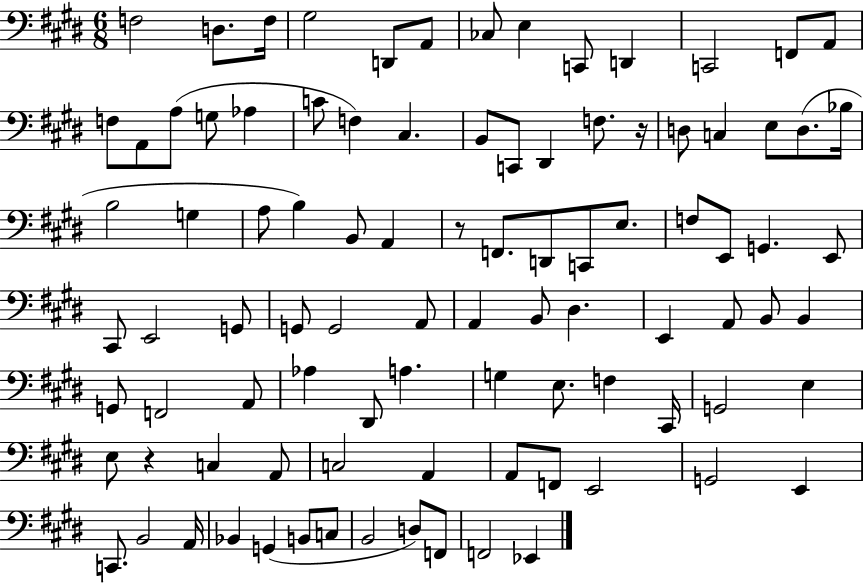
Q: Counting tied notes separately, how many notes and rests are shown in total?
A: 94